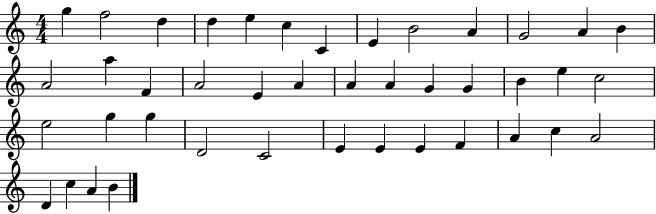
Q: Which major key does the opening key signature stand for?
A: C major